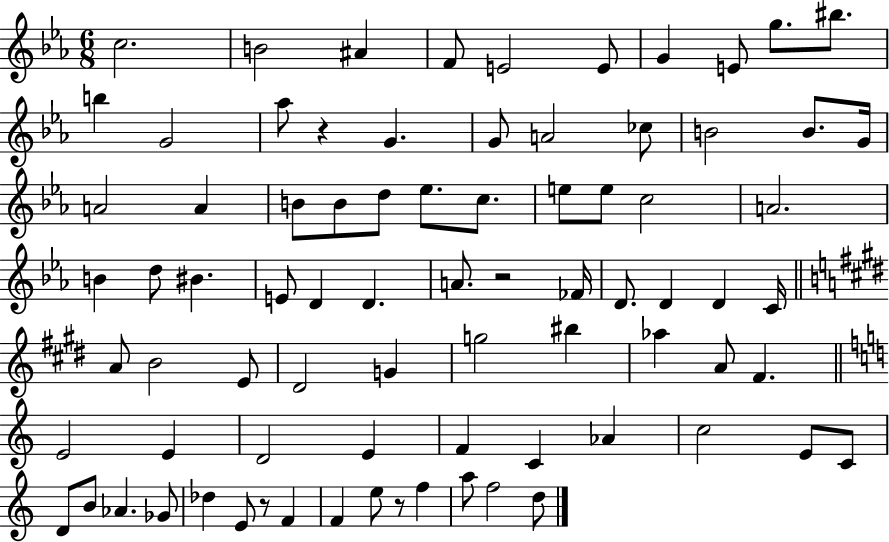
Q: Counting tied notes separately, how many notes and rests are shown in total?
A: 80